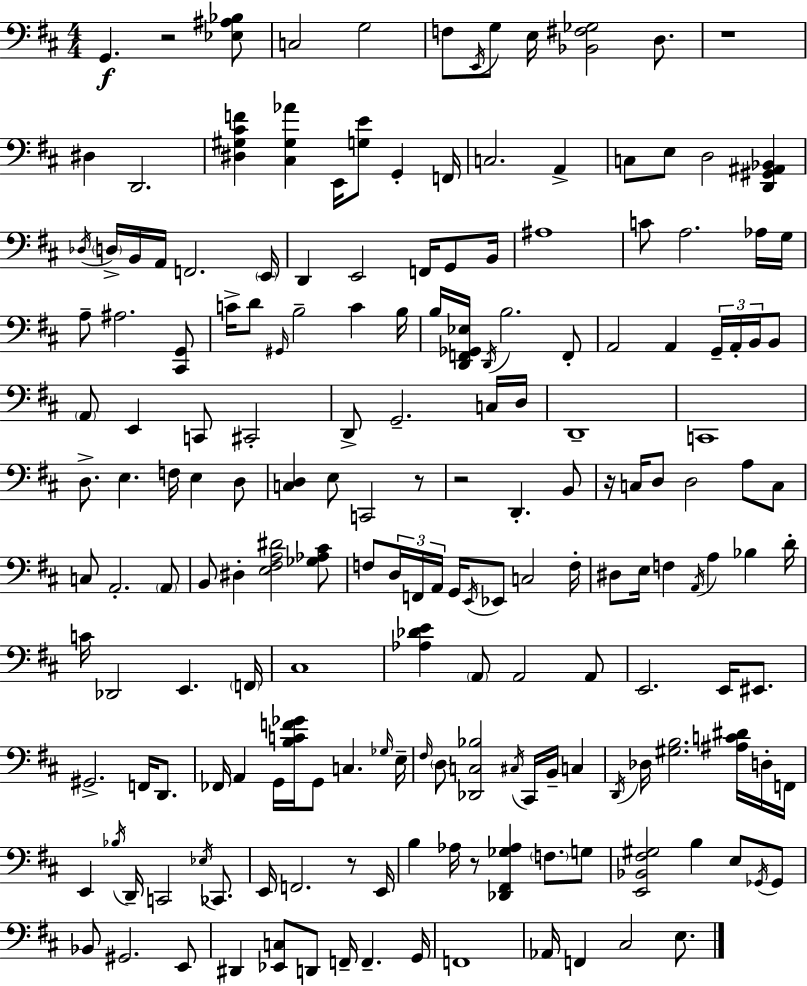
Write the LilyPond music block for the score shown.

{
  \clef bass
  \numericTimeSignature
  \time 4/4
  \key d \major
  g,4.\f r2 <ees ais bes>8 | c2 g2 | f8 \acciaccatura { e,16 } g8 e16 <bes, fis ges>2 d8. | r1 | \break dis4 d,2. | <dis gis cis' f'>4 <cis gis aes'>4 e,16 <g e'>8 g,4-. f,16 | c2. a,4-> | c8 e8 d2 <d, gis, ais, bes,>4 | \break \acciaccatura { des16 } \parenthesize d16-> b,16 a,16 f,2. \parenthesize e,16 | d,4 e,2 f,16 g,8 b,16 | ais1 | c'8 a2. aes16 g16 | \break a8-- ais2. <cis, g,>8 | c'16-> d'8 \grace { gis,16 } b2-- c'4 b16 | b16 <d, f, ges, ees>16 \acciaccatura { d,16 } b2. f,8-. | a,2 a,4 \tuplet 3/2 { g,16-- a,16-. b,16 } b,8 | \break \parenthesize a,8 e,4 c,8 cis,2-. | d,8-> g,2.-- c16 d16 | d,1-- | c,1 | \break d8.-> e4. f16 e4 d8 | <c d>4 e8 c,2 r8 | r2 d,4.-. b,8 | r16 c16 d8 d2 a8 c8 | \break c8 a,2.-. \parenthesize a,8 | b,8 dis4-. <e fis a dis'>2 <ges aes cis'>8 | f8 \tuplet 3/2 { d16 f,16 a,16 } g,16 \acciaccatura { e,16 } ees,8 c2 f16-. | dis8 e16 f4 \acciaccatura { a,16 } a4 bes4 d'16-. | \break c'16 des,2 e,4. \parenthesize f,16 | cis1 | <aes des' e'>4 \parenthesize a,8 a,2 a,8 | e,2. e,16 eis,8. | \break gis,2.-> f,16 d,8. | fes,16 a,4 g,16 <b c' f' ges'>16 g,8 c4. \grace { ges16 } e16-- | \grace { fis16 } \parenthesize d8 <des, c bes>2 \acciaccatura { cis16 } cis,16 b,16-- c4 | \acciaccatura { d,16 } des16 <gis b>2. <ais c' dis'>16 d16-. f,16 | \break e,4 \acciaccatura { bes16 } d,16-- c,2 \acciaccatura { ees16 } ces,8. | e,16 f,2. r8 e,16 | b4 aes16 r8 <des, fis, ges aes>4 \parenthesize f8. g8 | <e, bes, fis gis>2 b4 e8 \acciaccatura { ges,16 } ges,8 | \break bes,8 gis,2. e,8 | dis,4 <ees, c>8 d,8 f,16-- f,4.-- g,16 | f,1 | aes,16 f,4 cis2 e8. | \break \bar "|."
}